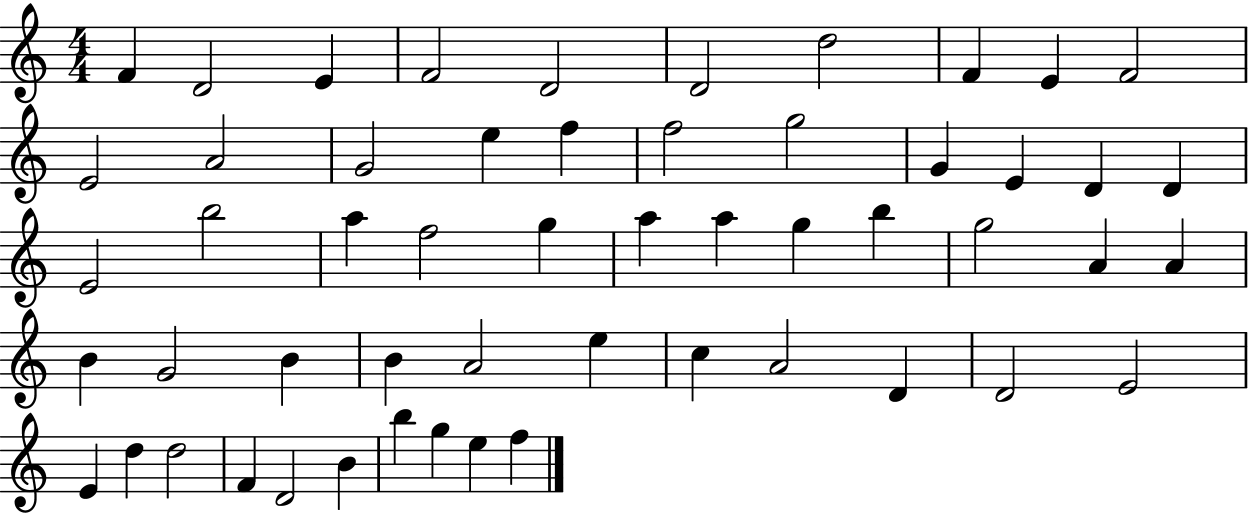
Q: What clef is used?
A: treble